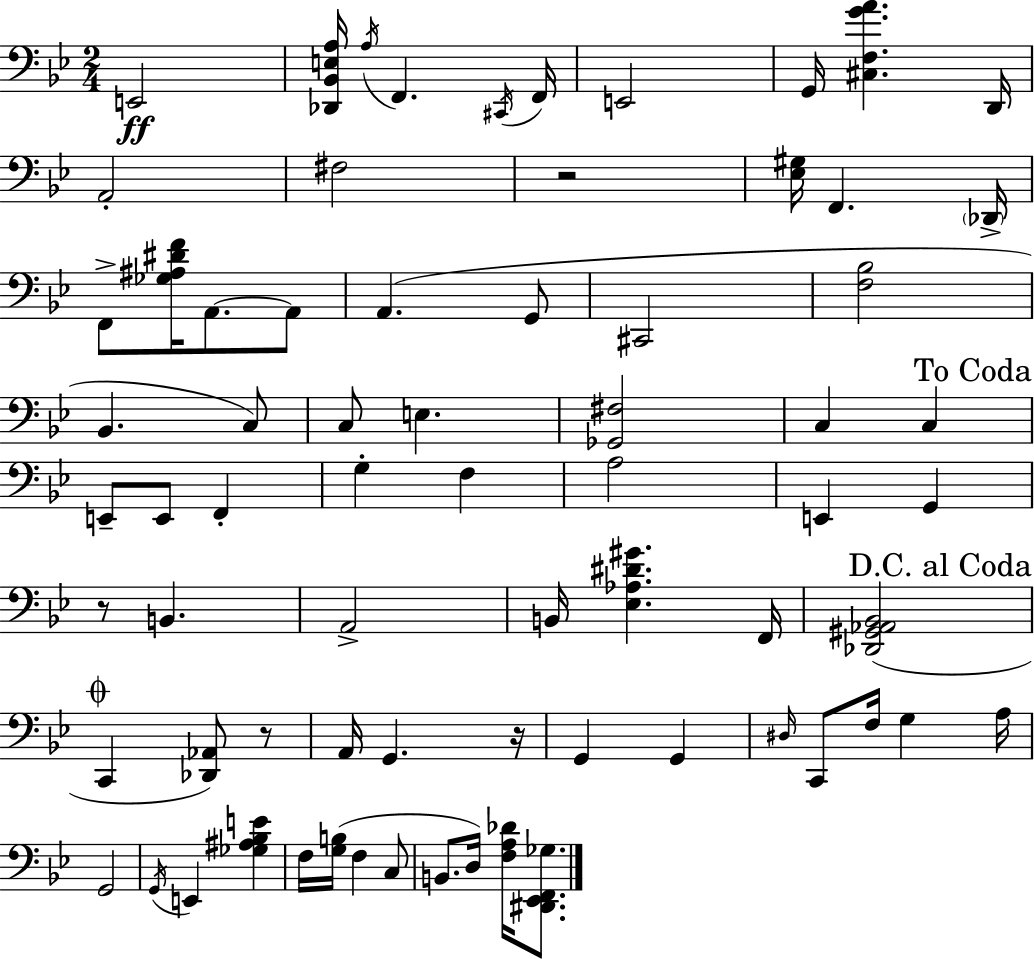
X:1
T:
M:2/4
L:1/8
K:Bb clef=bass
!ff!=E,,4 | [_D,,B,,=E,A,]/2 {/A,/2} F,,3 {/^C,,/2} F,,/2 | =E,,4 | G,,/2 [^C,F,GA]3 D,,/2 |
.A,,4 | ^F,4 | z4 | [E,^G,]/2 F,,3 !accent!_D,,/2 |
!accent!F,, [_G,^A,^DF]/2 =A,,3/2- =A,, | (A,,3 G,, | ^C,,4 | [F,B,]4 |
B,,3 C,) | C, =E,3 | [_G,,^F,]4 | C,2 C,2 "^To Coda"|
!tenuto!=E,, =E,, .F,,2 | .G,2 F,2 | A,4 | =E,,2 G,,2 |
z =B,,3 | !accent!A,,4 | =B,,/2 [E,_A,^D^G]3 F,,/2 | ([_D,,^G,,_A,,B,,]4 "^D.C. al Coda"|
!coda!C,,2 [_D,,_A,,]) z | A,,/2 G,,3 z/2 | G,,2 G,,2 | {^D,/2} C,, F,/2 G,2 A,/2 |
G,,4 | {/G,,/2} =E,,2 [_G,^A,B,=E]2 | F,/2 ([G,=B,]/2 F,2 C, | =B,,3/2 D,/2) [F,A,_D]/2 [^D,,E,,F,,_G,]3/2 |]